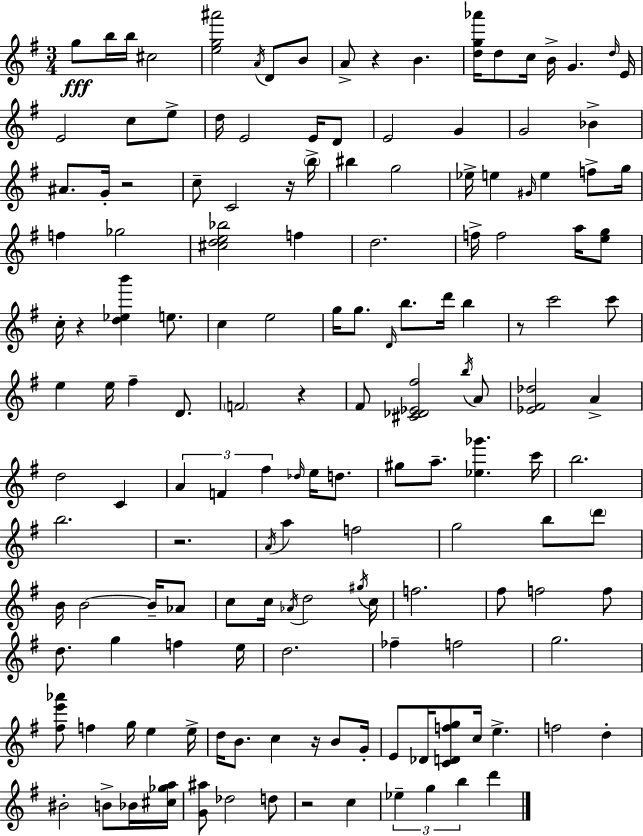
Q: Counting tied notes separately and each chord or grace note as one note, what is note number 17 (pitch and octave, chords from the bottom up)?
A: E4